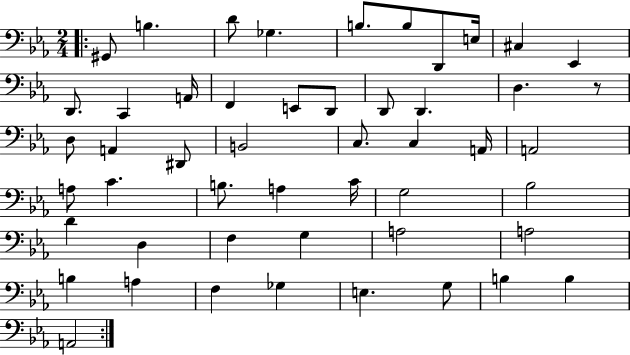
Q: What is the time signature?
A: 2/4